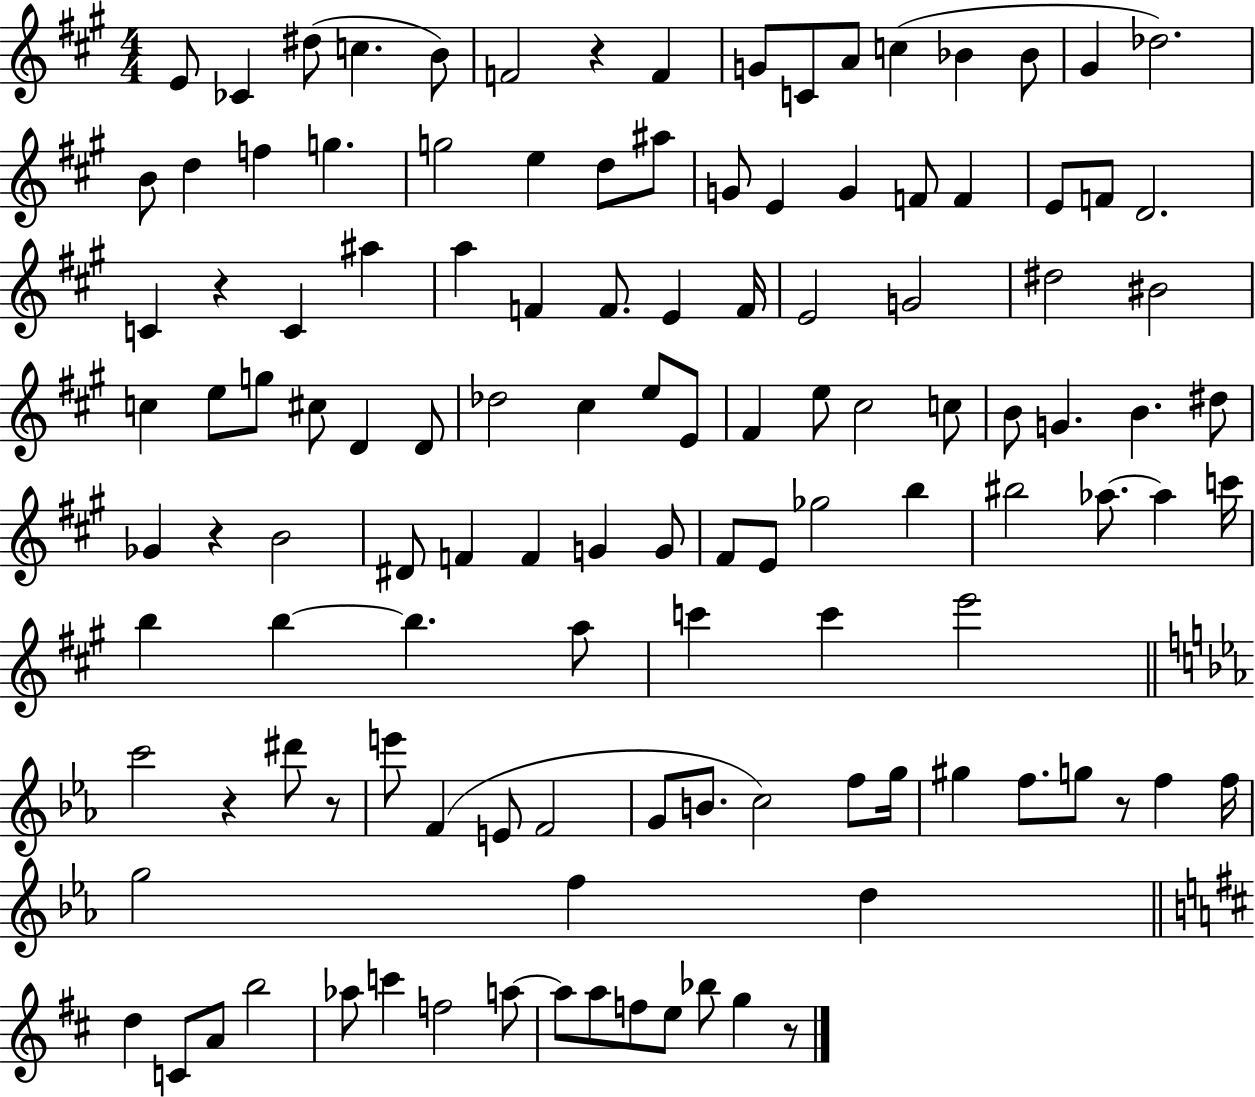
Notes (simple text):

E4/e Cb4/q D#5/e C5/q. B4/e F4/h R/q F4/q G4/e C4/e A4/e C5/q Bb4/q Bb4/e G#4/q Db5/h. B4/e D5/q F5/q G5/q. G5/h E5/q D5/e A#5/e G4/e E4/q G4/q F4/e F4/q E4/e F4/e D4/h. C4/q R/q C4/q A#5/q A5/q F4/q F4/e. E4/q F4/s E4/h G4/h D#5/h B#4/h C5/q E5/e G5/e C#5/e D4/q D4/e Db5/h C#5/q E5/e E4/e F#4/q E5/e C#5/h C5/e B4/e G4/q. B4/q. D#5/e Gb4/q R/q B4/h D#4/e F4/q F4/q G4/q G4/e F#4/e E4/e Gb5/h B5/q B#5/h Ab5/e. Ab5/q C6/s B5/q B5/q B5/q. A5/e C6/q C6/q E6/h C6/h R/q D#6/e R/e E6/e F4/q E4/e F4/h G4/e B4/e. C5/h F5/e G5/s G#5/q F5/e. G5/e R/e F5/q F5/s G5/h F5/q D5/q D5/q C4/e A4/e B5/h Ab5/e C6/q F5/h A5/e A5/e A5/e F5/e E5/e Bb5/e G5/q R/e